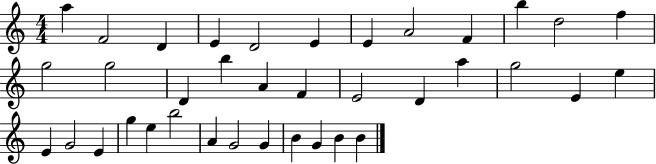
A5/q F4/h D4/q E4/q D4/h E4/q E4/q A4/h F4/q B5/q D5/h F5/q G5/h G5/h D4/q B5/q A4/q F4/q E4/h D4/q A5/q G5/h E4/q E5/q E4/q G4/h E4/q G5/q E5/q B5/h A4/q G4/h G4/q B4/q G4/q B4/q B4/q